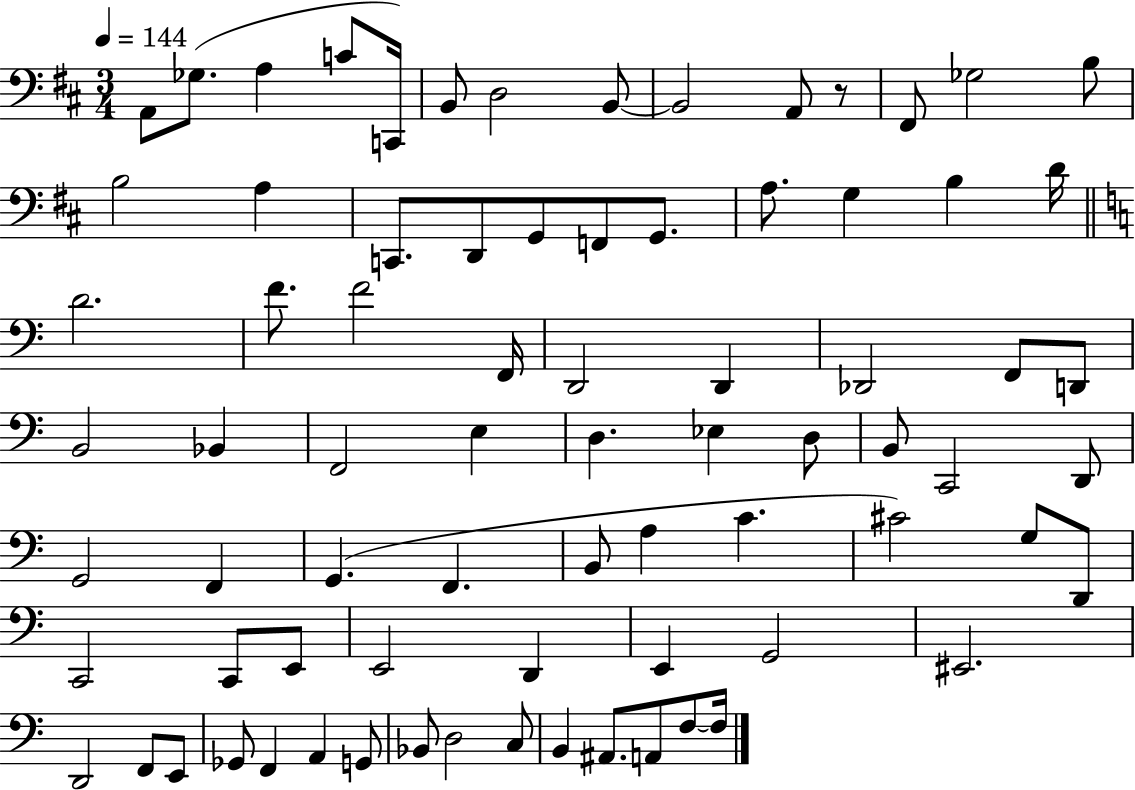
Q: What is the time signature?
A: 3/4